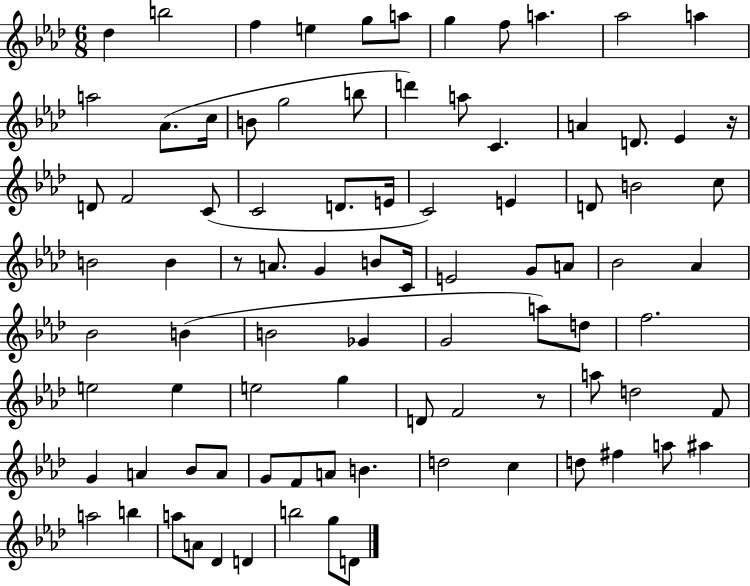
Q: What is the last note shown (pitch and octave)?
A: D4